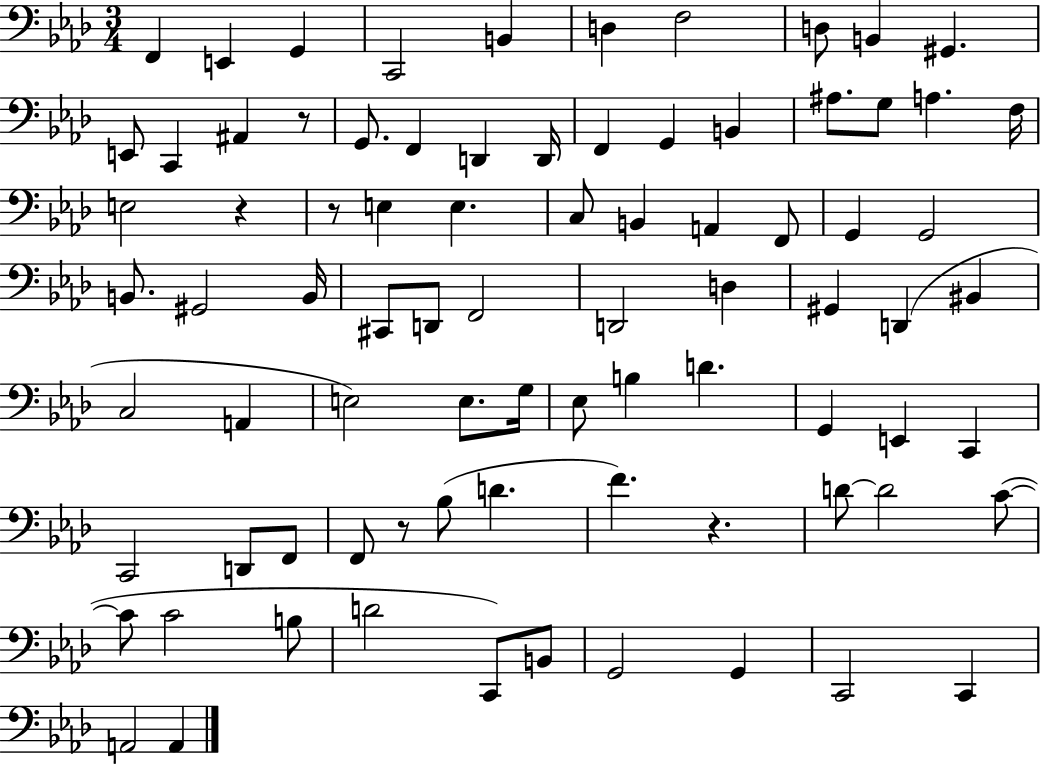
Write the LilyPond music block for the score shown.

{
  \clef bass
  \numericTimeSignature
  \time 3/4
  \key aes \major
  f,4 e,4 g,4 | c,2 b,4 | d4 f2 | d8 b,4 gis,4. | \break e,8 c,4 ais,4 r8 | g,8. f,4 d,4 d,16 | f,4 g,4 b,4 | ais8. g8 a4. f16 | \break e2 r4 | r8 e4 e4. | c8 b,4 a,4 f,8 | g,4 g,2 | \break b,8. gis,2 b,16 | cis,8 d,8 f,2 | d,2 d4 | gis,4 d,4( bis,4 | \break c2 a,4 | e2) e8. g16 | ees8 b4 d'4. | g,4 e,4 c,4 | \break c,2 d,8 f,8 | f,8 r8 bes8( d'4. | f'4.) r4. | d'8~ d'2 c'8~( | \break c'8 c'2 b8 | d'2 c,8) b,8 | g,2 g,4 | c,2 c,4 | \break a,2 a,4 | \bar "|."
}